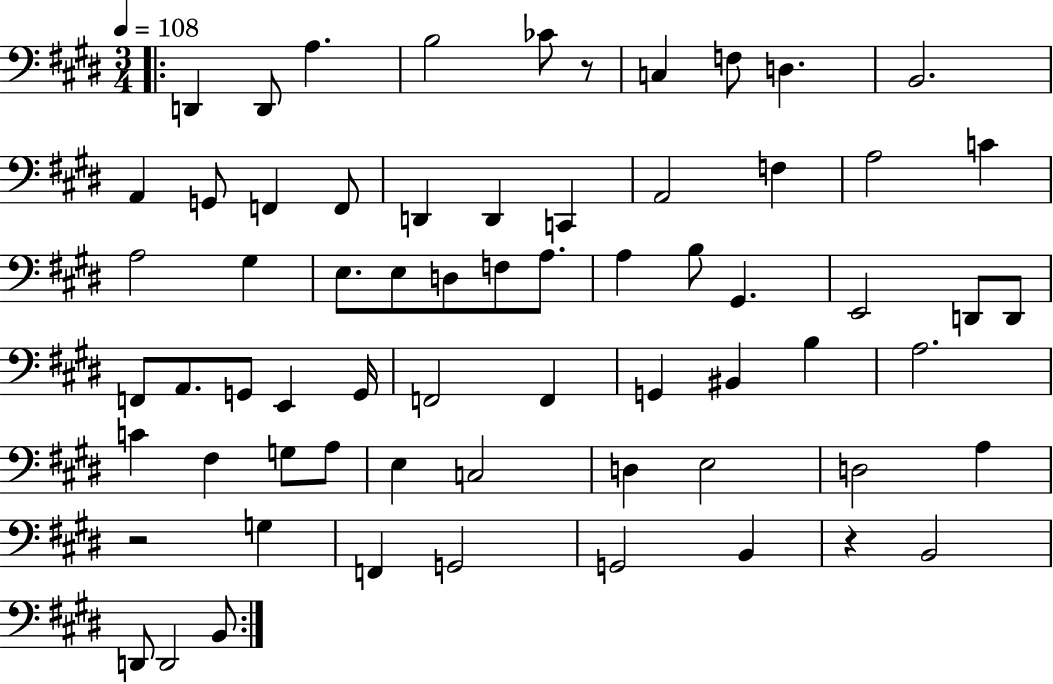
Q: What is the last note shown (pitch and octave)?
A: B2